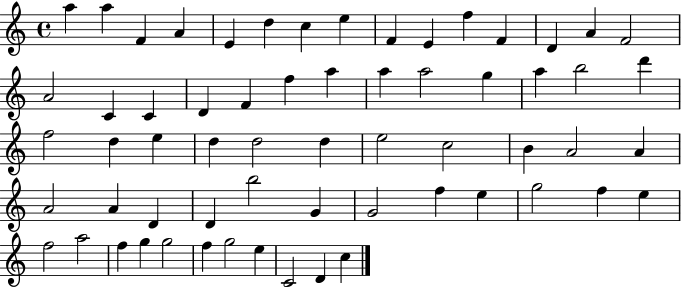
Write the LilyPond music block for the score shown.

{
  \clef treble
  \time 4/4
  \defaultTimeSignature
  \key c \major
  a''4 a''4 f'4 a'4 | e'4 d''4 c''4 e''4 | f'4 e'4 f''4 f'4 | d'4 a'4 f'2 | \break a'2 c'4 c'4 | d'4 f'4 f''4 a''4 | a''4 a''2 g''4 | a''4 b''2 d'''4 | \break f''2 d''4 e''4 | d''4 d''2 d''4 | e''2 c''2 | b'4 a'2 a'4 | \break a'2 a'4 d'4 | d'4 b''2 g'4 | g'2 f''4 e''4 | g''2 f''4 e''4 | \break f''2 a''2 | f''4 g''4 g''2 | f''4 g''2 e''4 | c'2 d'4 c''4 | \break \bar "|."
}